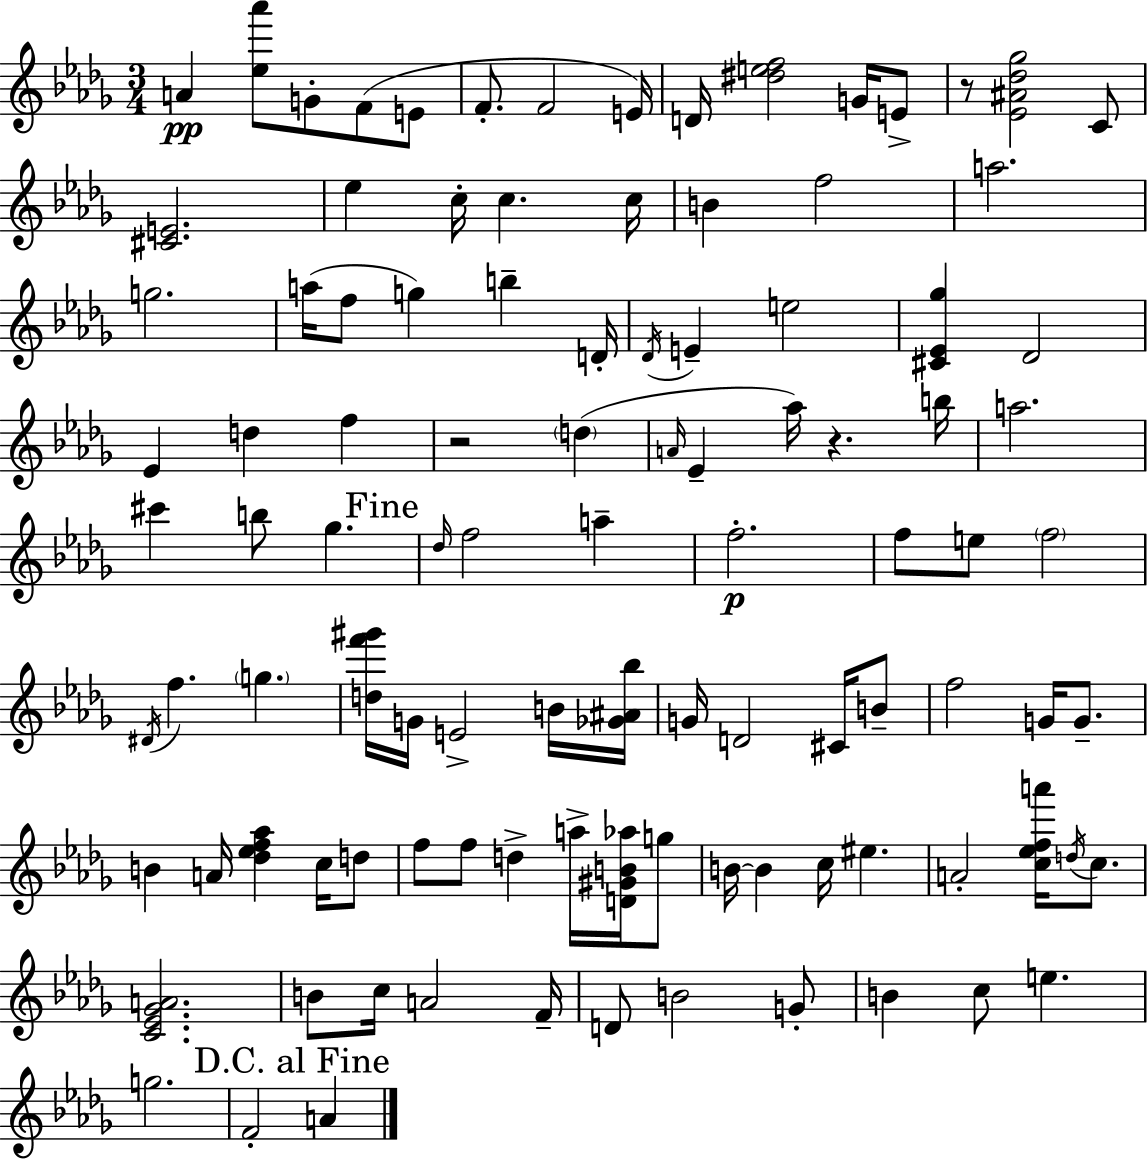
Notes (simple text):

A4/q [Eb5,Ab6]/e G4/e F4/e E4/e F4/e. F4/h E4/s D4/s [D#5,E5,F5]/h G4/s E4/e R/e [Eb4,A#4,Db5,Gb5]/h C4/e [C#4,E4]/h. Eb5/q C5/s C5/q. C5/s B4/q F5/h A5/h. G5/h. A5/s F5/e G5/q B5/q D4/s {Db4/s} E4/q E5/h [C#4,Eb4,Gb5]/q Db4/h Eb4/q D5/q F5/q R/h D5/q {A4/s} Eb4/q Ab5/s R/q. B5/s A5/h. C#6/q B5/e Gb5/q. {Db5/s} F5/h A5/q F5/h. F5/e E5/e F5/h {D#4/s} F5/q. G5/q. [D5,F6,G#6]/s G4/s E4/h B4/s [Gb4,A#4,Bb5]/s G4/s D4/h C#4/s B4/e F5/h G4/s G4/e. B4/q A4/s [Db5,Eb5,F5,Ab5]/q C5/s D5/e F5/e F5/e D5/q A5/s [D4,G#4,B4,Ab5]/s G5/e B4/s B4/q C5/s E#5/q. A4/h [C5,Eb5,F5,A6]/s {D5/s} C5/e. [C4,Eb4,Gb4,A4]/h. B4/e C5/s A4/h F4/s D4/e B4/h G4/e B4/q C5/e E5/q. G5/h. F4/h A4/q